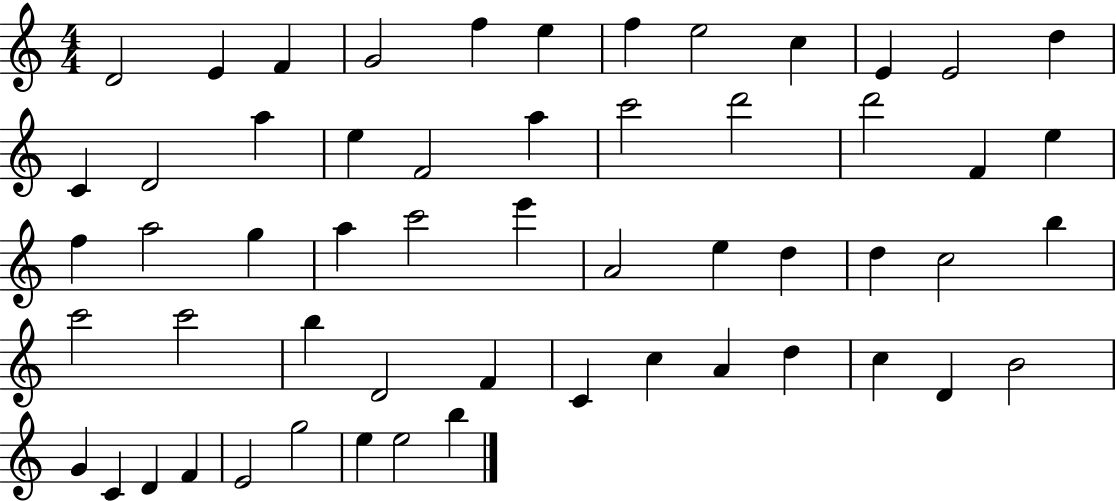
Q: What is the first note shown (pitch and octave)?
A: D4